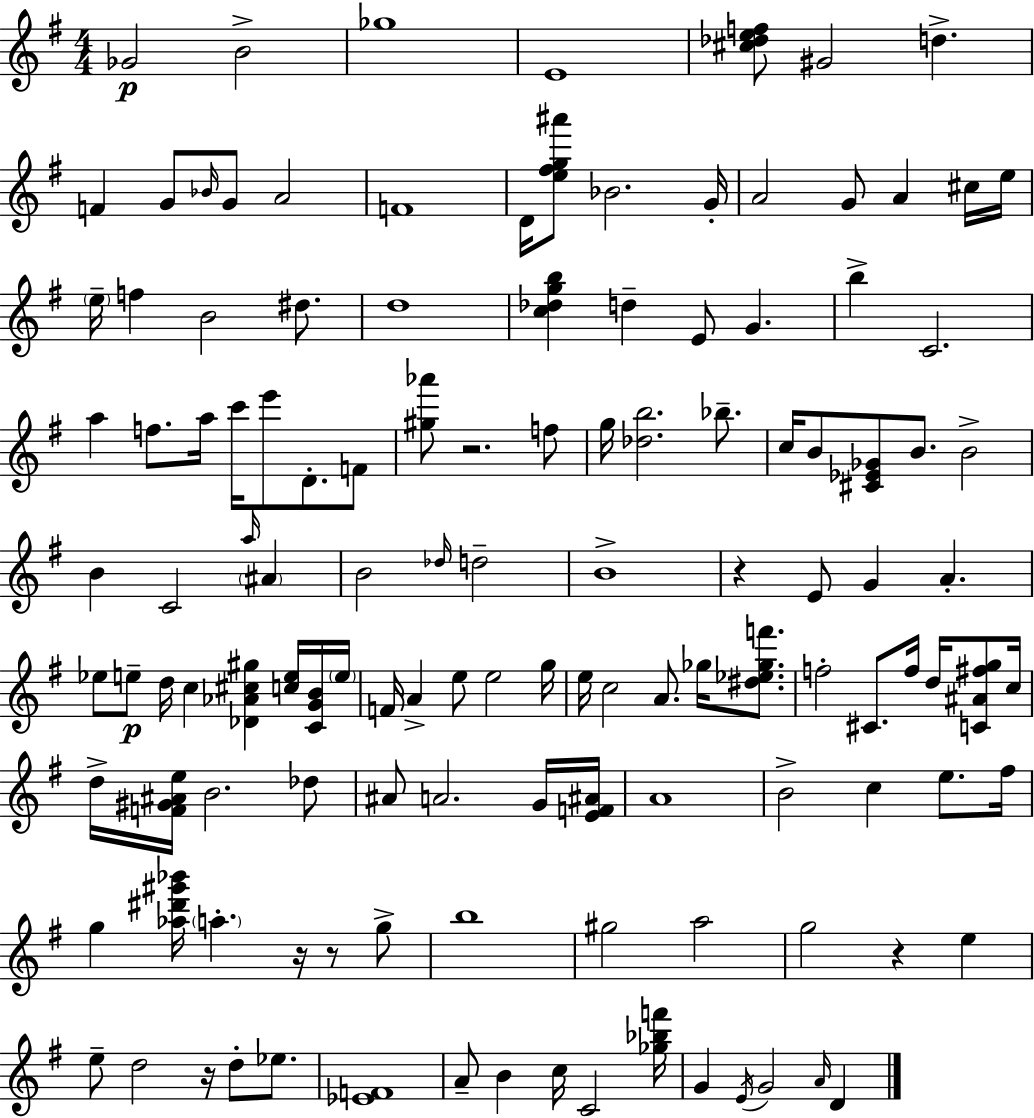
{
  \clef treble
  \numericTimeSignature
  \time 4/4
  \key g \major
  ges'2\p b'2-> | ges''1 | e'1 | <cis'' des'' e'' f''>8 gis'2 d''4.-> | \break f'4 g'8 \grace { bes'16 } g'8 a'2 | f'1 | d'16 <e'' fis'' g'' ais'''>8 bes'2. g'16-. | a'2 g'8 a'4 cis''16 e''16 | \break \parenthesize e''16-- f''4 b'2 dis''8. | d''1 | <c'' des'' g'' b''>4 d''4-- e'8 g'4. | b''4-> c'2. | \break a''4 f''8. a''16 c'''16 e'''8 d'8.-. f'8 | <gis'' aes'''>8 r2. f''8 | g''16 <des'' b''>2. bes''8.-- | c''16 b'8 <cis' ees' ges'>8 b'8. b'2-> | \break b'4 c'2 \grace { a''16 } \parenthesize ais'4 | b'2 \grace { des''16 } d''2-- | b'1-> | r4 e'8 g'4 a'4.-. | \break ees''8 e''8--\p d''16 c''4 <des' aes' cis'' gis''>4 <c'' e''>16 <c' g' b'>16 \parenthesize e''16 | f'16 a'4-> e''8 e''2 g''16 | e''16 c''2 a'8. ges''16 <dis'' ees'' ges'' f'''>8. | f''2-. cis'8. f''16 d''16 <c' ais' fis'' g''>8 c''16 | \break d''16-> <f' gis' ais' e''>16 b'2. des''8 | ais'8 a'2. g'16 <e' f' ais'>16 | a'1 | b'2-> c''4 e''8. fis''16 | \break g''4 <aes'' dis''' gis''' bes'''>16 \parenthesize a''4.-. r16 r8 g''8-> | b''1 | gis''2 a''2 | g''2 r4 e''4 | \break e''8-- d''2 r16 d''8-. ees''8. | <ees' f'>1 | a'8-- b'4 c''16 c'2 <ges'' bes'' f'''>16 | g'4 \acciaccatura { e'16 } g'2 \grace { a'16 } d'4 | \break \bar "|."
}